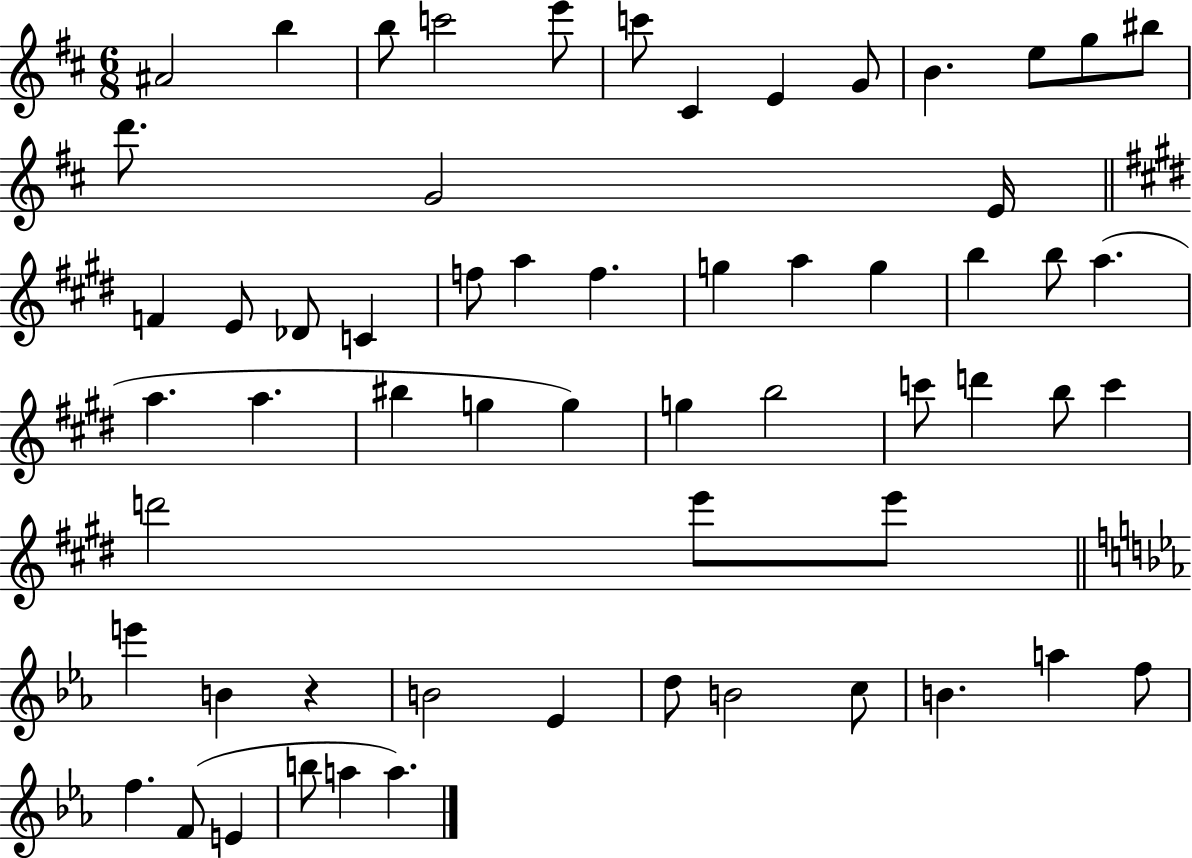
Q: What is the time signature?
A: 6/8